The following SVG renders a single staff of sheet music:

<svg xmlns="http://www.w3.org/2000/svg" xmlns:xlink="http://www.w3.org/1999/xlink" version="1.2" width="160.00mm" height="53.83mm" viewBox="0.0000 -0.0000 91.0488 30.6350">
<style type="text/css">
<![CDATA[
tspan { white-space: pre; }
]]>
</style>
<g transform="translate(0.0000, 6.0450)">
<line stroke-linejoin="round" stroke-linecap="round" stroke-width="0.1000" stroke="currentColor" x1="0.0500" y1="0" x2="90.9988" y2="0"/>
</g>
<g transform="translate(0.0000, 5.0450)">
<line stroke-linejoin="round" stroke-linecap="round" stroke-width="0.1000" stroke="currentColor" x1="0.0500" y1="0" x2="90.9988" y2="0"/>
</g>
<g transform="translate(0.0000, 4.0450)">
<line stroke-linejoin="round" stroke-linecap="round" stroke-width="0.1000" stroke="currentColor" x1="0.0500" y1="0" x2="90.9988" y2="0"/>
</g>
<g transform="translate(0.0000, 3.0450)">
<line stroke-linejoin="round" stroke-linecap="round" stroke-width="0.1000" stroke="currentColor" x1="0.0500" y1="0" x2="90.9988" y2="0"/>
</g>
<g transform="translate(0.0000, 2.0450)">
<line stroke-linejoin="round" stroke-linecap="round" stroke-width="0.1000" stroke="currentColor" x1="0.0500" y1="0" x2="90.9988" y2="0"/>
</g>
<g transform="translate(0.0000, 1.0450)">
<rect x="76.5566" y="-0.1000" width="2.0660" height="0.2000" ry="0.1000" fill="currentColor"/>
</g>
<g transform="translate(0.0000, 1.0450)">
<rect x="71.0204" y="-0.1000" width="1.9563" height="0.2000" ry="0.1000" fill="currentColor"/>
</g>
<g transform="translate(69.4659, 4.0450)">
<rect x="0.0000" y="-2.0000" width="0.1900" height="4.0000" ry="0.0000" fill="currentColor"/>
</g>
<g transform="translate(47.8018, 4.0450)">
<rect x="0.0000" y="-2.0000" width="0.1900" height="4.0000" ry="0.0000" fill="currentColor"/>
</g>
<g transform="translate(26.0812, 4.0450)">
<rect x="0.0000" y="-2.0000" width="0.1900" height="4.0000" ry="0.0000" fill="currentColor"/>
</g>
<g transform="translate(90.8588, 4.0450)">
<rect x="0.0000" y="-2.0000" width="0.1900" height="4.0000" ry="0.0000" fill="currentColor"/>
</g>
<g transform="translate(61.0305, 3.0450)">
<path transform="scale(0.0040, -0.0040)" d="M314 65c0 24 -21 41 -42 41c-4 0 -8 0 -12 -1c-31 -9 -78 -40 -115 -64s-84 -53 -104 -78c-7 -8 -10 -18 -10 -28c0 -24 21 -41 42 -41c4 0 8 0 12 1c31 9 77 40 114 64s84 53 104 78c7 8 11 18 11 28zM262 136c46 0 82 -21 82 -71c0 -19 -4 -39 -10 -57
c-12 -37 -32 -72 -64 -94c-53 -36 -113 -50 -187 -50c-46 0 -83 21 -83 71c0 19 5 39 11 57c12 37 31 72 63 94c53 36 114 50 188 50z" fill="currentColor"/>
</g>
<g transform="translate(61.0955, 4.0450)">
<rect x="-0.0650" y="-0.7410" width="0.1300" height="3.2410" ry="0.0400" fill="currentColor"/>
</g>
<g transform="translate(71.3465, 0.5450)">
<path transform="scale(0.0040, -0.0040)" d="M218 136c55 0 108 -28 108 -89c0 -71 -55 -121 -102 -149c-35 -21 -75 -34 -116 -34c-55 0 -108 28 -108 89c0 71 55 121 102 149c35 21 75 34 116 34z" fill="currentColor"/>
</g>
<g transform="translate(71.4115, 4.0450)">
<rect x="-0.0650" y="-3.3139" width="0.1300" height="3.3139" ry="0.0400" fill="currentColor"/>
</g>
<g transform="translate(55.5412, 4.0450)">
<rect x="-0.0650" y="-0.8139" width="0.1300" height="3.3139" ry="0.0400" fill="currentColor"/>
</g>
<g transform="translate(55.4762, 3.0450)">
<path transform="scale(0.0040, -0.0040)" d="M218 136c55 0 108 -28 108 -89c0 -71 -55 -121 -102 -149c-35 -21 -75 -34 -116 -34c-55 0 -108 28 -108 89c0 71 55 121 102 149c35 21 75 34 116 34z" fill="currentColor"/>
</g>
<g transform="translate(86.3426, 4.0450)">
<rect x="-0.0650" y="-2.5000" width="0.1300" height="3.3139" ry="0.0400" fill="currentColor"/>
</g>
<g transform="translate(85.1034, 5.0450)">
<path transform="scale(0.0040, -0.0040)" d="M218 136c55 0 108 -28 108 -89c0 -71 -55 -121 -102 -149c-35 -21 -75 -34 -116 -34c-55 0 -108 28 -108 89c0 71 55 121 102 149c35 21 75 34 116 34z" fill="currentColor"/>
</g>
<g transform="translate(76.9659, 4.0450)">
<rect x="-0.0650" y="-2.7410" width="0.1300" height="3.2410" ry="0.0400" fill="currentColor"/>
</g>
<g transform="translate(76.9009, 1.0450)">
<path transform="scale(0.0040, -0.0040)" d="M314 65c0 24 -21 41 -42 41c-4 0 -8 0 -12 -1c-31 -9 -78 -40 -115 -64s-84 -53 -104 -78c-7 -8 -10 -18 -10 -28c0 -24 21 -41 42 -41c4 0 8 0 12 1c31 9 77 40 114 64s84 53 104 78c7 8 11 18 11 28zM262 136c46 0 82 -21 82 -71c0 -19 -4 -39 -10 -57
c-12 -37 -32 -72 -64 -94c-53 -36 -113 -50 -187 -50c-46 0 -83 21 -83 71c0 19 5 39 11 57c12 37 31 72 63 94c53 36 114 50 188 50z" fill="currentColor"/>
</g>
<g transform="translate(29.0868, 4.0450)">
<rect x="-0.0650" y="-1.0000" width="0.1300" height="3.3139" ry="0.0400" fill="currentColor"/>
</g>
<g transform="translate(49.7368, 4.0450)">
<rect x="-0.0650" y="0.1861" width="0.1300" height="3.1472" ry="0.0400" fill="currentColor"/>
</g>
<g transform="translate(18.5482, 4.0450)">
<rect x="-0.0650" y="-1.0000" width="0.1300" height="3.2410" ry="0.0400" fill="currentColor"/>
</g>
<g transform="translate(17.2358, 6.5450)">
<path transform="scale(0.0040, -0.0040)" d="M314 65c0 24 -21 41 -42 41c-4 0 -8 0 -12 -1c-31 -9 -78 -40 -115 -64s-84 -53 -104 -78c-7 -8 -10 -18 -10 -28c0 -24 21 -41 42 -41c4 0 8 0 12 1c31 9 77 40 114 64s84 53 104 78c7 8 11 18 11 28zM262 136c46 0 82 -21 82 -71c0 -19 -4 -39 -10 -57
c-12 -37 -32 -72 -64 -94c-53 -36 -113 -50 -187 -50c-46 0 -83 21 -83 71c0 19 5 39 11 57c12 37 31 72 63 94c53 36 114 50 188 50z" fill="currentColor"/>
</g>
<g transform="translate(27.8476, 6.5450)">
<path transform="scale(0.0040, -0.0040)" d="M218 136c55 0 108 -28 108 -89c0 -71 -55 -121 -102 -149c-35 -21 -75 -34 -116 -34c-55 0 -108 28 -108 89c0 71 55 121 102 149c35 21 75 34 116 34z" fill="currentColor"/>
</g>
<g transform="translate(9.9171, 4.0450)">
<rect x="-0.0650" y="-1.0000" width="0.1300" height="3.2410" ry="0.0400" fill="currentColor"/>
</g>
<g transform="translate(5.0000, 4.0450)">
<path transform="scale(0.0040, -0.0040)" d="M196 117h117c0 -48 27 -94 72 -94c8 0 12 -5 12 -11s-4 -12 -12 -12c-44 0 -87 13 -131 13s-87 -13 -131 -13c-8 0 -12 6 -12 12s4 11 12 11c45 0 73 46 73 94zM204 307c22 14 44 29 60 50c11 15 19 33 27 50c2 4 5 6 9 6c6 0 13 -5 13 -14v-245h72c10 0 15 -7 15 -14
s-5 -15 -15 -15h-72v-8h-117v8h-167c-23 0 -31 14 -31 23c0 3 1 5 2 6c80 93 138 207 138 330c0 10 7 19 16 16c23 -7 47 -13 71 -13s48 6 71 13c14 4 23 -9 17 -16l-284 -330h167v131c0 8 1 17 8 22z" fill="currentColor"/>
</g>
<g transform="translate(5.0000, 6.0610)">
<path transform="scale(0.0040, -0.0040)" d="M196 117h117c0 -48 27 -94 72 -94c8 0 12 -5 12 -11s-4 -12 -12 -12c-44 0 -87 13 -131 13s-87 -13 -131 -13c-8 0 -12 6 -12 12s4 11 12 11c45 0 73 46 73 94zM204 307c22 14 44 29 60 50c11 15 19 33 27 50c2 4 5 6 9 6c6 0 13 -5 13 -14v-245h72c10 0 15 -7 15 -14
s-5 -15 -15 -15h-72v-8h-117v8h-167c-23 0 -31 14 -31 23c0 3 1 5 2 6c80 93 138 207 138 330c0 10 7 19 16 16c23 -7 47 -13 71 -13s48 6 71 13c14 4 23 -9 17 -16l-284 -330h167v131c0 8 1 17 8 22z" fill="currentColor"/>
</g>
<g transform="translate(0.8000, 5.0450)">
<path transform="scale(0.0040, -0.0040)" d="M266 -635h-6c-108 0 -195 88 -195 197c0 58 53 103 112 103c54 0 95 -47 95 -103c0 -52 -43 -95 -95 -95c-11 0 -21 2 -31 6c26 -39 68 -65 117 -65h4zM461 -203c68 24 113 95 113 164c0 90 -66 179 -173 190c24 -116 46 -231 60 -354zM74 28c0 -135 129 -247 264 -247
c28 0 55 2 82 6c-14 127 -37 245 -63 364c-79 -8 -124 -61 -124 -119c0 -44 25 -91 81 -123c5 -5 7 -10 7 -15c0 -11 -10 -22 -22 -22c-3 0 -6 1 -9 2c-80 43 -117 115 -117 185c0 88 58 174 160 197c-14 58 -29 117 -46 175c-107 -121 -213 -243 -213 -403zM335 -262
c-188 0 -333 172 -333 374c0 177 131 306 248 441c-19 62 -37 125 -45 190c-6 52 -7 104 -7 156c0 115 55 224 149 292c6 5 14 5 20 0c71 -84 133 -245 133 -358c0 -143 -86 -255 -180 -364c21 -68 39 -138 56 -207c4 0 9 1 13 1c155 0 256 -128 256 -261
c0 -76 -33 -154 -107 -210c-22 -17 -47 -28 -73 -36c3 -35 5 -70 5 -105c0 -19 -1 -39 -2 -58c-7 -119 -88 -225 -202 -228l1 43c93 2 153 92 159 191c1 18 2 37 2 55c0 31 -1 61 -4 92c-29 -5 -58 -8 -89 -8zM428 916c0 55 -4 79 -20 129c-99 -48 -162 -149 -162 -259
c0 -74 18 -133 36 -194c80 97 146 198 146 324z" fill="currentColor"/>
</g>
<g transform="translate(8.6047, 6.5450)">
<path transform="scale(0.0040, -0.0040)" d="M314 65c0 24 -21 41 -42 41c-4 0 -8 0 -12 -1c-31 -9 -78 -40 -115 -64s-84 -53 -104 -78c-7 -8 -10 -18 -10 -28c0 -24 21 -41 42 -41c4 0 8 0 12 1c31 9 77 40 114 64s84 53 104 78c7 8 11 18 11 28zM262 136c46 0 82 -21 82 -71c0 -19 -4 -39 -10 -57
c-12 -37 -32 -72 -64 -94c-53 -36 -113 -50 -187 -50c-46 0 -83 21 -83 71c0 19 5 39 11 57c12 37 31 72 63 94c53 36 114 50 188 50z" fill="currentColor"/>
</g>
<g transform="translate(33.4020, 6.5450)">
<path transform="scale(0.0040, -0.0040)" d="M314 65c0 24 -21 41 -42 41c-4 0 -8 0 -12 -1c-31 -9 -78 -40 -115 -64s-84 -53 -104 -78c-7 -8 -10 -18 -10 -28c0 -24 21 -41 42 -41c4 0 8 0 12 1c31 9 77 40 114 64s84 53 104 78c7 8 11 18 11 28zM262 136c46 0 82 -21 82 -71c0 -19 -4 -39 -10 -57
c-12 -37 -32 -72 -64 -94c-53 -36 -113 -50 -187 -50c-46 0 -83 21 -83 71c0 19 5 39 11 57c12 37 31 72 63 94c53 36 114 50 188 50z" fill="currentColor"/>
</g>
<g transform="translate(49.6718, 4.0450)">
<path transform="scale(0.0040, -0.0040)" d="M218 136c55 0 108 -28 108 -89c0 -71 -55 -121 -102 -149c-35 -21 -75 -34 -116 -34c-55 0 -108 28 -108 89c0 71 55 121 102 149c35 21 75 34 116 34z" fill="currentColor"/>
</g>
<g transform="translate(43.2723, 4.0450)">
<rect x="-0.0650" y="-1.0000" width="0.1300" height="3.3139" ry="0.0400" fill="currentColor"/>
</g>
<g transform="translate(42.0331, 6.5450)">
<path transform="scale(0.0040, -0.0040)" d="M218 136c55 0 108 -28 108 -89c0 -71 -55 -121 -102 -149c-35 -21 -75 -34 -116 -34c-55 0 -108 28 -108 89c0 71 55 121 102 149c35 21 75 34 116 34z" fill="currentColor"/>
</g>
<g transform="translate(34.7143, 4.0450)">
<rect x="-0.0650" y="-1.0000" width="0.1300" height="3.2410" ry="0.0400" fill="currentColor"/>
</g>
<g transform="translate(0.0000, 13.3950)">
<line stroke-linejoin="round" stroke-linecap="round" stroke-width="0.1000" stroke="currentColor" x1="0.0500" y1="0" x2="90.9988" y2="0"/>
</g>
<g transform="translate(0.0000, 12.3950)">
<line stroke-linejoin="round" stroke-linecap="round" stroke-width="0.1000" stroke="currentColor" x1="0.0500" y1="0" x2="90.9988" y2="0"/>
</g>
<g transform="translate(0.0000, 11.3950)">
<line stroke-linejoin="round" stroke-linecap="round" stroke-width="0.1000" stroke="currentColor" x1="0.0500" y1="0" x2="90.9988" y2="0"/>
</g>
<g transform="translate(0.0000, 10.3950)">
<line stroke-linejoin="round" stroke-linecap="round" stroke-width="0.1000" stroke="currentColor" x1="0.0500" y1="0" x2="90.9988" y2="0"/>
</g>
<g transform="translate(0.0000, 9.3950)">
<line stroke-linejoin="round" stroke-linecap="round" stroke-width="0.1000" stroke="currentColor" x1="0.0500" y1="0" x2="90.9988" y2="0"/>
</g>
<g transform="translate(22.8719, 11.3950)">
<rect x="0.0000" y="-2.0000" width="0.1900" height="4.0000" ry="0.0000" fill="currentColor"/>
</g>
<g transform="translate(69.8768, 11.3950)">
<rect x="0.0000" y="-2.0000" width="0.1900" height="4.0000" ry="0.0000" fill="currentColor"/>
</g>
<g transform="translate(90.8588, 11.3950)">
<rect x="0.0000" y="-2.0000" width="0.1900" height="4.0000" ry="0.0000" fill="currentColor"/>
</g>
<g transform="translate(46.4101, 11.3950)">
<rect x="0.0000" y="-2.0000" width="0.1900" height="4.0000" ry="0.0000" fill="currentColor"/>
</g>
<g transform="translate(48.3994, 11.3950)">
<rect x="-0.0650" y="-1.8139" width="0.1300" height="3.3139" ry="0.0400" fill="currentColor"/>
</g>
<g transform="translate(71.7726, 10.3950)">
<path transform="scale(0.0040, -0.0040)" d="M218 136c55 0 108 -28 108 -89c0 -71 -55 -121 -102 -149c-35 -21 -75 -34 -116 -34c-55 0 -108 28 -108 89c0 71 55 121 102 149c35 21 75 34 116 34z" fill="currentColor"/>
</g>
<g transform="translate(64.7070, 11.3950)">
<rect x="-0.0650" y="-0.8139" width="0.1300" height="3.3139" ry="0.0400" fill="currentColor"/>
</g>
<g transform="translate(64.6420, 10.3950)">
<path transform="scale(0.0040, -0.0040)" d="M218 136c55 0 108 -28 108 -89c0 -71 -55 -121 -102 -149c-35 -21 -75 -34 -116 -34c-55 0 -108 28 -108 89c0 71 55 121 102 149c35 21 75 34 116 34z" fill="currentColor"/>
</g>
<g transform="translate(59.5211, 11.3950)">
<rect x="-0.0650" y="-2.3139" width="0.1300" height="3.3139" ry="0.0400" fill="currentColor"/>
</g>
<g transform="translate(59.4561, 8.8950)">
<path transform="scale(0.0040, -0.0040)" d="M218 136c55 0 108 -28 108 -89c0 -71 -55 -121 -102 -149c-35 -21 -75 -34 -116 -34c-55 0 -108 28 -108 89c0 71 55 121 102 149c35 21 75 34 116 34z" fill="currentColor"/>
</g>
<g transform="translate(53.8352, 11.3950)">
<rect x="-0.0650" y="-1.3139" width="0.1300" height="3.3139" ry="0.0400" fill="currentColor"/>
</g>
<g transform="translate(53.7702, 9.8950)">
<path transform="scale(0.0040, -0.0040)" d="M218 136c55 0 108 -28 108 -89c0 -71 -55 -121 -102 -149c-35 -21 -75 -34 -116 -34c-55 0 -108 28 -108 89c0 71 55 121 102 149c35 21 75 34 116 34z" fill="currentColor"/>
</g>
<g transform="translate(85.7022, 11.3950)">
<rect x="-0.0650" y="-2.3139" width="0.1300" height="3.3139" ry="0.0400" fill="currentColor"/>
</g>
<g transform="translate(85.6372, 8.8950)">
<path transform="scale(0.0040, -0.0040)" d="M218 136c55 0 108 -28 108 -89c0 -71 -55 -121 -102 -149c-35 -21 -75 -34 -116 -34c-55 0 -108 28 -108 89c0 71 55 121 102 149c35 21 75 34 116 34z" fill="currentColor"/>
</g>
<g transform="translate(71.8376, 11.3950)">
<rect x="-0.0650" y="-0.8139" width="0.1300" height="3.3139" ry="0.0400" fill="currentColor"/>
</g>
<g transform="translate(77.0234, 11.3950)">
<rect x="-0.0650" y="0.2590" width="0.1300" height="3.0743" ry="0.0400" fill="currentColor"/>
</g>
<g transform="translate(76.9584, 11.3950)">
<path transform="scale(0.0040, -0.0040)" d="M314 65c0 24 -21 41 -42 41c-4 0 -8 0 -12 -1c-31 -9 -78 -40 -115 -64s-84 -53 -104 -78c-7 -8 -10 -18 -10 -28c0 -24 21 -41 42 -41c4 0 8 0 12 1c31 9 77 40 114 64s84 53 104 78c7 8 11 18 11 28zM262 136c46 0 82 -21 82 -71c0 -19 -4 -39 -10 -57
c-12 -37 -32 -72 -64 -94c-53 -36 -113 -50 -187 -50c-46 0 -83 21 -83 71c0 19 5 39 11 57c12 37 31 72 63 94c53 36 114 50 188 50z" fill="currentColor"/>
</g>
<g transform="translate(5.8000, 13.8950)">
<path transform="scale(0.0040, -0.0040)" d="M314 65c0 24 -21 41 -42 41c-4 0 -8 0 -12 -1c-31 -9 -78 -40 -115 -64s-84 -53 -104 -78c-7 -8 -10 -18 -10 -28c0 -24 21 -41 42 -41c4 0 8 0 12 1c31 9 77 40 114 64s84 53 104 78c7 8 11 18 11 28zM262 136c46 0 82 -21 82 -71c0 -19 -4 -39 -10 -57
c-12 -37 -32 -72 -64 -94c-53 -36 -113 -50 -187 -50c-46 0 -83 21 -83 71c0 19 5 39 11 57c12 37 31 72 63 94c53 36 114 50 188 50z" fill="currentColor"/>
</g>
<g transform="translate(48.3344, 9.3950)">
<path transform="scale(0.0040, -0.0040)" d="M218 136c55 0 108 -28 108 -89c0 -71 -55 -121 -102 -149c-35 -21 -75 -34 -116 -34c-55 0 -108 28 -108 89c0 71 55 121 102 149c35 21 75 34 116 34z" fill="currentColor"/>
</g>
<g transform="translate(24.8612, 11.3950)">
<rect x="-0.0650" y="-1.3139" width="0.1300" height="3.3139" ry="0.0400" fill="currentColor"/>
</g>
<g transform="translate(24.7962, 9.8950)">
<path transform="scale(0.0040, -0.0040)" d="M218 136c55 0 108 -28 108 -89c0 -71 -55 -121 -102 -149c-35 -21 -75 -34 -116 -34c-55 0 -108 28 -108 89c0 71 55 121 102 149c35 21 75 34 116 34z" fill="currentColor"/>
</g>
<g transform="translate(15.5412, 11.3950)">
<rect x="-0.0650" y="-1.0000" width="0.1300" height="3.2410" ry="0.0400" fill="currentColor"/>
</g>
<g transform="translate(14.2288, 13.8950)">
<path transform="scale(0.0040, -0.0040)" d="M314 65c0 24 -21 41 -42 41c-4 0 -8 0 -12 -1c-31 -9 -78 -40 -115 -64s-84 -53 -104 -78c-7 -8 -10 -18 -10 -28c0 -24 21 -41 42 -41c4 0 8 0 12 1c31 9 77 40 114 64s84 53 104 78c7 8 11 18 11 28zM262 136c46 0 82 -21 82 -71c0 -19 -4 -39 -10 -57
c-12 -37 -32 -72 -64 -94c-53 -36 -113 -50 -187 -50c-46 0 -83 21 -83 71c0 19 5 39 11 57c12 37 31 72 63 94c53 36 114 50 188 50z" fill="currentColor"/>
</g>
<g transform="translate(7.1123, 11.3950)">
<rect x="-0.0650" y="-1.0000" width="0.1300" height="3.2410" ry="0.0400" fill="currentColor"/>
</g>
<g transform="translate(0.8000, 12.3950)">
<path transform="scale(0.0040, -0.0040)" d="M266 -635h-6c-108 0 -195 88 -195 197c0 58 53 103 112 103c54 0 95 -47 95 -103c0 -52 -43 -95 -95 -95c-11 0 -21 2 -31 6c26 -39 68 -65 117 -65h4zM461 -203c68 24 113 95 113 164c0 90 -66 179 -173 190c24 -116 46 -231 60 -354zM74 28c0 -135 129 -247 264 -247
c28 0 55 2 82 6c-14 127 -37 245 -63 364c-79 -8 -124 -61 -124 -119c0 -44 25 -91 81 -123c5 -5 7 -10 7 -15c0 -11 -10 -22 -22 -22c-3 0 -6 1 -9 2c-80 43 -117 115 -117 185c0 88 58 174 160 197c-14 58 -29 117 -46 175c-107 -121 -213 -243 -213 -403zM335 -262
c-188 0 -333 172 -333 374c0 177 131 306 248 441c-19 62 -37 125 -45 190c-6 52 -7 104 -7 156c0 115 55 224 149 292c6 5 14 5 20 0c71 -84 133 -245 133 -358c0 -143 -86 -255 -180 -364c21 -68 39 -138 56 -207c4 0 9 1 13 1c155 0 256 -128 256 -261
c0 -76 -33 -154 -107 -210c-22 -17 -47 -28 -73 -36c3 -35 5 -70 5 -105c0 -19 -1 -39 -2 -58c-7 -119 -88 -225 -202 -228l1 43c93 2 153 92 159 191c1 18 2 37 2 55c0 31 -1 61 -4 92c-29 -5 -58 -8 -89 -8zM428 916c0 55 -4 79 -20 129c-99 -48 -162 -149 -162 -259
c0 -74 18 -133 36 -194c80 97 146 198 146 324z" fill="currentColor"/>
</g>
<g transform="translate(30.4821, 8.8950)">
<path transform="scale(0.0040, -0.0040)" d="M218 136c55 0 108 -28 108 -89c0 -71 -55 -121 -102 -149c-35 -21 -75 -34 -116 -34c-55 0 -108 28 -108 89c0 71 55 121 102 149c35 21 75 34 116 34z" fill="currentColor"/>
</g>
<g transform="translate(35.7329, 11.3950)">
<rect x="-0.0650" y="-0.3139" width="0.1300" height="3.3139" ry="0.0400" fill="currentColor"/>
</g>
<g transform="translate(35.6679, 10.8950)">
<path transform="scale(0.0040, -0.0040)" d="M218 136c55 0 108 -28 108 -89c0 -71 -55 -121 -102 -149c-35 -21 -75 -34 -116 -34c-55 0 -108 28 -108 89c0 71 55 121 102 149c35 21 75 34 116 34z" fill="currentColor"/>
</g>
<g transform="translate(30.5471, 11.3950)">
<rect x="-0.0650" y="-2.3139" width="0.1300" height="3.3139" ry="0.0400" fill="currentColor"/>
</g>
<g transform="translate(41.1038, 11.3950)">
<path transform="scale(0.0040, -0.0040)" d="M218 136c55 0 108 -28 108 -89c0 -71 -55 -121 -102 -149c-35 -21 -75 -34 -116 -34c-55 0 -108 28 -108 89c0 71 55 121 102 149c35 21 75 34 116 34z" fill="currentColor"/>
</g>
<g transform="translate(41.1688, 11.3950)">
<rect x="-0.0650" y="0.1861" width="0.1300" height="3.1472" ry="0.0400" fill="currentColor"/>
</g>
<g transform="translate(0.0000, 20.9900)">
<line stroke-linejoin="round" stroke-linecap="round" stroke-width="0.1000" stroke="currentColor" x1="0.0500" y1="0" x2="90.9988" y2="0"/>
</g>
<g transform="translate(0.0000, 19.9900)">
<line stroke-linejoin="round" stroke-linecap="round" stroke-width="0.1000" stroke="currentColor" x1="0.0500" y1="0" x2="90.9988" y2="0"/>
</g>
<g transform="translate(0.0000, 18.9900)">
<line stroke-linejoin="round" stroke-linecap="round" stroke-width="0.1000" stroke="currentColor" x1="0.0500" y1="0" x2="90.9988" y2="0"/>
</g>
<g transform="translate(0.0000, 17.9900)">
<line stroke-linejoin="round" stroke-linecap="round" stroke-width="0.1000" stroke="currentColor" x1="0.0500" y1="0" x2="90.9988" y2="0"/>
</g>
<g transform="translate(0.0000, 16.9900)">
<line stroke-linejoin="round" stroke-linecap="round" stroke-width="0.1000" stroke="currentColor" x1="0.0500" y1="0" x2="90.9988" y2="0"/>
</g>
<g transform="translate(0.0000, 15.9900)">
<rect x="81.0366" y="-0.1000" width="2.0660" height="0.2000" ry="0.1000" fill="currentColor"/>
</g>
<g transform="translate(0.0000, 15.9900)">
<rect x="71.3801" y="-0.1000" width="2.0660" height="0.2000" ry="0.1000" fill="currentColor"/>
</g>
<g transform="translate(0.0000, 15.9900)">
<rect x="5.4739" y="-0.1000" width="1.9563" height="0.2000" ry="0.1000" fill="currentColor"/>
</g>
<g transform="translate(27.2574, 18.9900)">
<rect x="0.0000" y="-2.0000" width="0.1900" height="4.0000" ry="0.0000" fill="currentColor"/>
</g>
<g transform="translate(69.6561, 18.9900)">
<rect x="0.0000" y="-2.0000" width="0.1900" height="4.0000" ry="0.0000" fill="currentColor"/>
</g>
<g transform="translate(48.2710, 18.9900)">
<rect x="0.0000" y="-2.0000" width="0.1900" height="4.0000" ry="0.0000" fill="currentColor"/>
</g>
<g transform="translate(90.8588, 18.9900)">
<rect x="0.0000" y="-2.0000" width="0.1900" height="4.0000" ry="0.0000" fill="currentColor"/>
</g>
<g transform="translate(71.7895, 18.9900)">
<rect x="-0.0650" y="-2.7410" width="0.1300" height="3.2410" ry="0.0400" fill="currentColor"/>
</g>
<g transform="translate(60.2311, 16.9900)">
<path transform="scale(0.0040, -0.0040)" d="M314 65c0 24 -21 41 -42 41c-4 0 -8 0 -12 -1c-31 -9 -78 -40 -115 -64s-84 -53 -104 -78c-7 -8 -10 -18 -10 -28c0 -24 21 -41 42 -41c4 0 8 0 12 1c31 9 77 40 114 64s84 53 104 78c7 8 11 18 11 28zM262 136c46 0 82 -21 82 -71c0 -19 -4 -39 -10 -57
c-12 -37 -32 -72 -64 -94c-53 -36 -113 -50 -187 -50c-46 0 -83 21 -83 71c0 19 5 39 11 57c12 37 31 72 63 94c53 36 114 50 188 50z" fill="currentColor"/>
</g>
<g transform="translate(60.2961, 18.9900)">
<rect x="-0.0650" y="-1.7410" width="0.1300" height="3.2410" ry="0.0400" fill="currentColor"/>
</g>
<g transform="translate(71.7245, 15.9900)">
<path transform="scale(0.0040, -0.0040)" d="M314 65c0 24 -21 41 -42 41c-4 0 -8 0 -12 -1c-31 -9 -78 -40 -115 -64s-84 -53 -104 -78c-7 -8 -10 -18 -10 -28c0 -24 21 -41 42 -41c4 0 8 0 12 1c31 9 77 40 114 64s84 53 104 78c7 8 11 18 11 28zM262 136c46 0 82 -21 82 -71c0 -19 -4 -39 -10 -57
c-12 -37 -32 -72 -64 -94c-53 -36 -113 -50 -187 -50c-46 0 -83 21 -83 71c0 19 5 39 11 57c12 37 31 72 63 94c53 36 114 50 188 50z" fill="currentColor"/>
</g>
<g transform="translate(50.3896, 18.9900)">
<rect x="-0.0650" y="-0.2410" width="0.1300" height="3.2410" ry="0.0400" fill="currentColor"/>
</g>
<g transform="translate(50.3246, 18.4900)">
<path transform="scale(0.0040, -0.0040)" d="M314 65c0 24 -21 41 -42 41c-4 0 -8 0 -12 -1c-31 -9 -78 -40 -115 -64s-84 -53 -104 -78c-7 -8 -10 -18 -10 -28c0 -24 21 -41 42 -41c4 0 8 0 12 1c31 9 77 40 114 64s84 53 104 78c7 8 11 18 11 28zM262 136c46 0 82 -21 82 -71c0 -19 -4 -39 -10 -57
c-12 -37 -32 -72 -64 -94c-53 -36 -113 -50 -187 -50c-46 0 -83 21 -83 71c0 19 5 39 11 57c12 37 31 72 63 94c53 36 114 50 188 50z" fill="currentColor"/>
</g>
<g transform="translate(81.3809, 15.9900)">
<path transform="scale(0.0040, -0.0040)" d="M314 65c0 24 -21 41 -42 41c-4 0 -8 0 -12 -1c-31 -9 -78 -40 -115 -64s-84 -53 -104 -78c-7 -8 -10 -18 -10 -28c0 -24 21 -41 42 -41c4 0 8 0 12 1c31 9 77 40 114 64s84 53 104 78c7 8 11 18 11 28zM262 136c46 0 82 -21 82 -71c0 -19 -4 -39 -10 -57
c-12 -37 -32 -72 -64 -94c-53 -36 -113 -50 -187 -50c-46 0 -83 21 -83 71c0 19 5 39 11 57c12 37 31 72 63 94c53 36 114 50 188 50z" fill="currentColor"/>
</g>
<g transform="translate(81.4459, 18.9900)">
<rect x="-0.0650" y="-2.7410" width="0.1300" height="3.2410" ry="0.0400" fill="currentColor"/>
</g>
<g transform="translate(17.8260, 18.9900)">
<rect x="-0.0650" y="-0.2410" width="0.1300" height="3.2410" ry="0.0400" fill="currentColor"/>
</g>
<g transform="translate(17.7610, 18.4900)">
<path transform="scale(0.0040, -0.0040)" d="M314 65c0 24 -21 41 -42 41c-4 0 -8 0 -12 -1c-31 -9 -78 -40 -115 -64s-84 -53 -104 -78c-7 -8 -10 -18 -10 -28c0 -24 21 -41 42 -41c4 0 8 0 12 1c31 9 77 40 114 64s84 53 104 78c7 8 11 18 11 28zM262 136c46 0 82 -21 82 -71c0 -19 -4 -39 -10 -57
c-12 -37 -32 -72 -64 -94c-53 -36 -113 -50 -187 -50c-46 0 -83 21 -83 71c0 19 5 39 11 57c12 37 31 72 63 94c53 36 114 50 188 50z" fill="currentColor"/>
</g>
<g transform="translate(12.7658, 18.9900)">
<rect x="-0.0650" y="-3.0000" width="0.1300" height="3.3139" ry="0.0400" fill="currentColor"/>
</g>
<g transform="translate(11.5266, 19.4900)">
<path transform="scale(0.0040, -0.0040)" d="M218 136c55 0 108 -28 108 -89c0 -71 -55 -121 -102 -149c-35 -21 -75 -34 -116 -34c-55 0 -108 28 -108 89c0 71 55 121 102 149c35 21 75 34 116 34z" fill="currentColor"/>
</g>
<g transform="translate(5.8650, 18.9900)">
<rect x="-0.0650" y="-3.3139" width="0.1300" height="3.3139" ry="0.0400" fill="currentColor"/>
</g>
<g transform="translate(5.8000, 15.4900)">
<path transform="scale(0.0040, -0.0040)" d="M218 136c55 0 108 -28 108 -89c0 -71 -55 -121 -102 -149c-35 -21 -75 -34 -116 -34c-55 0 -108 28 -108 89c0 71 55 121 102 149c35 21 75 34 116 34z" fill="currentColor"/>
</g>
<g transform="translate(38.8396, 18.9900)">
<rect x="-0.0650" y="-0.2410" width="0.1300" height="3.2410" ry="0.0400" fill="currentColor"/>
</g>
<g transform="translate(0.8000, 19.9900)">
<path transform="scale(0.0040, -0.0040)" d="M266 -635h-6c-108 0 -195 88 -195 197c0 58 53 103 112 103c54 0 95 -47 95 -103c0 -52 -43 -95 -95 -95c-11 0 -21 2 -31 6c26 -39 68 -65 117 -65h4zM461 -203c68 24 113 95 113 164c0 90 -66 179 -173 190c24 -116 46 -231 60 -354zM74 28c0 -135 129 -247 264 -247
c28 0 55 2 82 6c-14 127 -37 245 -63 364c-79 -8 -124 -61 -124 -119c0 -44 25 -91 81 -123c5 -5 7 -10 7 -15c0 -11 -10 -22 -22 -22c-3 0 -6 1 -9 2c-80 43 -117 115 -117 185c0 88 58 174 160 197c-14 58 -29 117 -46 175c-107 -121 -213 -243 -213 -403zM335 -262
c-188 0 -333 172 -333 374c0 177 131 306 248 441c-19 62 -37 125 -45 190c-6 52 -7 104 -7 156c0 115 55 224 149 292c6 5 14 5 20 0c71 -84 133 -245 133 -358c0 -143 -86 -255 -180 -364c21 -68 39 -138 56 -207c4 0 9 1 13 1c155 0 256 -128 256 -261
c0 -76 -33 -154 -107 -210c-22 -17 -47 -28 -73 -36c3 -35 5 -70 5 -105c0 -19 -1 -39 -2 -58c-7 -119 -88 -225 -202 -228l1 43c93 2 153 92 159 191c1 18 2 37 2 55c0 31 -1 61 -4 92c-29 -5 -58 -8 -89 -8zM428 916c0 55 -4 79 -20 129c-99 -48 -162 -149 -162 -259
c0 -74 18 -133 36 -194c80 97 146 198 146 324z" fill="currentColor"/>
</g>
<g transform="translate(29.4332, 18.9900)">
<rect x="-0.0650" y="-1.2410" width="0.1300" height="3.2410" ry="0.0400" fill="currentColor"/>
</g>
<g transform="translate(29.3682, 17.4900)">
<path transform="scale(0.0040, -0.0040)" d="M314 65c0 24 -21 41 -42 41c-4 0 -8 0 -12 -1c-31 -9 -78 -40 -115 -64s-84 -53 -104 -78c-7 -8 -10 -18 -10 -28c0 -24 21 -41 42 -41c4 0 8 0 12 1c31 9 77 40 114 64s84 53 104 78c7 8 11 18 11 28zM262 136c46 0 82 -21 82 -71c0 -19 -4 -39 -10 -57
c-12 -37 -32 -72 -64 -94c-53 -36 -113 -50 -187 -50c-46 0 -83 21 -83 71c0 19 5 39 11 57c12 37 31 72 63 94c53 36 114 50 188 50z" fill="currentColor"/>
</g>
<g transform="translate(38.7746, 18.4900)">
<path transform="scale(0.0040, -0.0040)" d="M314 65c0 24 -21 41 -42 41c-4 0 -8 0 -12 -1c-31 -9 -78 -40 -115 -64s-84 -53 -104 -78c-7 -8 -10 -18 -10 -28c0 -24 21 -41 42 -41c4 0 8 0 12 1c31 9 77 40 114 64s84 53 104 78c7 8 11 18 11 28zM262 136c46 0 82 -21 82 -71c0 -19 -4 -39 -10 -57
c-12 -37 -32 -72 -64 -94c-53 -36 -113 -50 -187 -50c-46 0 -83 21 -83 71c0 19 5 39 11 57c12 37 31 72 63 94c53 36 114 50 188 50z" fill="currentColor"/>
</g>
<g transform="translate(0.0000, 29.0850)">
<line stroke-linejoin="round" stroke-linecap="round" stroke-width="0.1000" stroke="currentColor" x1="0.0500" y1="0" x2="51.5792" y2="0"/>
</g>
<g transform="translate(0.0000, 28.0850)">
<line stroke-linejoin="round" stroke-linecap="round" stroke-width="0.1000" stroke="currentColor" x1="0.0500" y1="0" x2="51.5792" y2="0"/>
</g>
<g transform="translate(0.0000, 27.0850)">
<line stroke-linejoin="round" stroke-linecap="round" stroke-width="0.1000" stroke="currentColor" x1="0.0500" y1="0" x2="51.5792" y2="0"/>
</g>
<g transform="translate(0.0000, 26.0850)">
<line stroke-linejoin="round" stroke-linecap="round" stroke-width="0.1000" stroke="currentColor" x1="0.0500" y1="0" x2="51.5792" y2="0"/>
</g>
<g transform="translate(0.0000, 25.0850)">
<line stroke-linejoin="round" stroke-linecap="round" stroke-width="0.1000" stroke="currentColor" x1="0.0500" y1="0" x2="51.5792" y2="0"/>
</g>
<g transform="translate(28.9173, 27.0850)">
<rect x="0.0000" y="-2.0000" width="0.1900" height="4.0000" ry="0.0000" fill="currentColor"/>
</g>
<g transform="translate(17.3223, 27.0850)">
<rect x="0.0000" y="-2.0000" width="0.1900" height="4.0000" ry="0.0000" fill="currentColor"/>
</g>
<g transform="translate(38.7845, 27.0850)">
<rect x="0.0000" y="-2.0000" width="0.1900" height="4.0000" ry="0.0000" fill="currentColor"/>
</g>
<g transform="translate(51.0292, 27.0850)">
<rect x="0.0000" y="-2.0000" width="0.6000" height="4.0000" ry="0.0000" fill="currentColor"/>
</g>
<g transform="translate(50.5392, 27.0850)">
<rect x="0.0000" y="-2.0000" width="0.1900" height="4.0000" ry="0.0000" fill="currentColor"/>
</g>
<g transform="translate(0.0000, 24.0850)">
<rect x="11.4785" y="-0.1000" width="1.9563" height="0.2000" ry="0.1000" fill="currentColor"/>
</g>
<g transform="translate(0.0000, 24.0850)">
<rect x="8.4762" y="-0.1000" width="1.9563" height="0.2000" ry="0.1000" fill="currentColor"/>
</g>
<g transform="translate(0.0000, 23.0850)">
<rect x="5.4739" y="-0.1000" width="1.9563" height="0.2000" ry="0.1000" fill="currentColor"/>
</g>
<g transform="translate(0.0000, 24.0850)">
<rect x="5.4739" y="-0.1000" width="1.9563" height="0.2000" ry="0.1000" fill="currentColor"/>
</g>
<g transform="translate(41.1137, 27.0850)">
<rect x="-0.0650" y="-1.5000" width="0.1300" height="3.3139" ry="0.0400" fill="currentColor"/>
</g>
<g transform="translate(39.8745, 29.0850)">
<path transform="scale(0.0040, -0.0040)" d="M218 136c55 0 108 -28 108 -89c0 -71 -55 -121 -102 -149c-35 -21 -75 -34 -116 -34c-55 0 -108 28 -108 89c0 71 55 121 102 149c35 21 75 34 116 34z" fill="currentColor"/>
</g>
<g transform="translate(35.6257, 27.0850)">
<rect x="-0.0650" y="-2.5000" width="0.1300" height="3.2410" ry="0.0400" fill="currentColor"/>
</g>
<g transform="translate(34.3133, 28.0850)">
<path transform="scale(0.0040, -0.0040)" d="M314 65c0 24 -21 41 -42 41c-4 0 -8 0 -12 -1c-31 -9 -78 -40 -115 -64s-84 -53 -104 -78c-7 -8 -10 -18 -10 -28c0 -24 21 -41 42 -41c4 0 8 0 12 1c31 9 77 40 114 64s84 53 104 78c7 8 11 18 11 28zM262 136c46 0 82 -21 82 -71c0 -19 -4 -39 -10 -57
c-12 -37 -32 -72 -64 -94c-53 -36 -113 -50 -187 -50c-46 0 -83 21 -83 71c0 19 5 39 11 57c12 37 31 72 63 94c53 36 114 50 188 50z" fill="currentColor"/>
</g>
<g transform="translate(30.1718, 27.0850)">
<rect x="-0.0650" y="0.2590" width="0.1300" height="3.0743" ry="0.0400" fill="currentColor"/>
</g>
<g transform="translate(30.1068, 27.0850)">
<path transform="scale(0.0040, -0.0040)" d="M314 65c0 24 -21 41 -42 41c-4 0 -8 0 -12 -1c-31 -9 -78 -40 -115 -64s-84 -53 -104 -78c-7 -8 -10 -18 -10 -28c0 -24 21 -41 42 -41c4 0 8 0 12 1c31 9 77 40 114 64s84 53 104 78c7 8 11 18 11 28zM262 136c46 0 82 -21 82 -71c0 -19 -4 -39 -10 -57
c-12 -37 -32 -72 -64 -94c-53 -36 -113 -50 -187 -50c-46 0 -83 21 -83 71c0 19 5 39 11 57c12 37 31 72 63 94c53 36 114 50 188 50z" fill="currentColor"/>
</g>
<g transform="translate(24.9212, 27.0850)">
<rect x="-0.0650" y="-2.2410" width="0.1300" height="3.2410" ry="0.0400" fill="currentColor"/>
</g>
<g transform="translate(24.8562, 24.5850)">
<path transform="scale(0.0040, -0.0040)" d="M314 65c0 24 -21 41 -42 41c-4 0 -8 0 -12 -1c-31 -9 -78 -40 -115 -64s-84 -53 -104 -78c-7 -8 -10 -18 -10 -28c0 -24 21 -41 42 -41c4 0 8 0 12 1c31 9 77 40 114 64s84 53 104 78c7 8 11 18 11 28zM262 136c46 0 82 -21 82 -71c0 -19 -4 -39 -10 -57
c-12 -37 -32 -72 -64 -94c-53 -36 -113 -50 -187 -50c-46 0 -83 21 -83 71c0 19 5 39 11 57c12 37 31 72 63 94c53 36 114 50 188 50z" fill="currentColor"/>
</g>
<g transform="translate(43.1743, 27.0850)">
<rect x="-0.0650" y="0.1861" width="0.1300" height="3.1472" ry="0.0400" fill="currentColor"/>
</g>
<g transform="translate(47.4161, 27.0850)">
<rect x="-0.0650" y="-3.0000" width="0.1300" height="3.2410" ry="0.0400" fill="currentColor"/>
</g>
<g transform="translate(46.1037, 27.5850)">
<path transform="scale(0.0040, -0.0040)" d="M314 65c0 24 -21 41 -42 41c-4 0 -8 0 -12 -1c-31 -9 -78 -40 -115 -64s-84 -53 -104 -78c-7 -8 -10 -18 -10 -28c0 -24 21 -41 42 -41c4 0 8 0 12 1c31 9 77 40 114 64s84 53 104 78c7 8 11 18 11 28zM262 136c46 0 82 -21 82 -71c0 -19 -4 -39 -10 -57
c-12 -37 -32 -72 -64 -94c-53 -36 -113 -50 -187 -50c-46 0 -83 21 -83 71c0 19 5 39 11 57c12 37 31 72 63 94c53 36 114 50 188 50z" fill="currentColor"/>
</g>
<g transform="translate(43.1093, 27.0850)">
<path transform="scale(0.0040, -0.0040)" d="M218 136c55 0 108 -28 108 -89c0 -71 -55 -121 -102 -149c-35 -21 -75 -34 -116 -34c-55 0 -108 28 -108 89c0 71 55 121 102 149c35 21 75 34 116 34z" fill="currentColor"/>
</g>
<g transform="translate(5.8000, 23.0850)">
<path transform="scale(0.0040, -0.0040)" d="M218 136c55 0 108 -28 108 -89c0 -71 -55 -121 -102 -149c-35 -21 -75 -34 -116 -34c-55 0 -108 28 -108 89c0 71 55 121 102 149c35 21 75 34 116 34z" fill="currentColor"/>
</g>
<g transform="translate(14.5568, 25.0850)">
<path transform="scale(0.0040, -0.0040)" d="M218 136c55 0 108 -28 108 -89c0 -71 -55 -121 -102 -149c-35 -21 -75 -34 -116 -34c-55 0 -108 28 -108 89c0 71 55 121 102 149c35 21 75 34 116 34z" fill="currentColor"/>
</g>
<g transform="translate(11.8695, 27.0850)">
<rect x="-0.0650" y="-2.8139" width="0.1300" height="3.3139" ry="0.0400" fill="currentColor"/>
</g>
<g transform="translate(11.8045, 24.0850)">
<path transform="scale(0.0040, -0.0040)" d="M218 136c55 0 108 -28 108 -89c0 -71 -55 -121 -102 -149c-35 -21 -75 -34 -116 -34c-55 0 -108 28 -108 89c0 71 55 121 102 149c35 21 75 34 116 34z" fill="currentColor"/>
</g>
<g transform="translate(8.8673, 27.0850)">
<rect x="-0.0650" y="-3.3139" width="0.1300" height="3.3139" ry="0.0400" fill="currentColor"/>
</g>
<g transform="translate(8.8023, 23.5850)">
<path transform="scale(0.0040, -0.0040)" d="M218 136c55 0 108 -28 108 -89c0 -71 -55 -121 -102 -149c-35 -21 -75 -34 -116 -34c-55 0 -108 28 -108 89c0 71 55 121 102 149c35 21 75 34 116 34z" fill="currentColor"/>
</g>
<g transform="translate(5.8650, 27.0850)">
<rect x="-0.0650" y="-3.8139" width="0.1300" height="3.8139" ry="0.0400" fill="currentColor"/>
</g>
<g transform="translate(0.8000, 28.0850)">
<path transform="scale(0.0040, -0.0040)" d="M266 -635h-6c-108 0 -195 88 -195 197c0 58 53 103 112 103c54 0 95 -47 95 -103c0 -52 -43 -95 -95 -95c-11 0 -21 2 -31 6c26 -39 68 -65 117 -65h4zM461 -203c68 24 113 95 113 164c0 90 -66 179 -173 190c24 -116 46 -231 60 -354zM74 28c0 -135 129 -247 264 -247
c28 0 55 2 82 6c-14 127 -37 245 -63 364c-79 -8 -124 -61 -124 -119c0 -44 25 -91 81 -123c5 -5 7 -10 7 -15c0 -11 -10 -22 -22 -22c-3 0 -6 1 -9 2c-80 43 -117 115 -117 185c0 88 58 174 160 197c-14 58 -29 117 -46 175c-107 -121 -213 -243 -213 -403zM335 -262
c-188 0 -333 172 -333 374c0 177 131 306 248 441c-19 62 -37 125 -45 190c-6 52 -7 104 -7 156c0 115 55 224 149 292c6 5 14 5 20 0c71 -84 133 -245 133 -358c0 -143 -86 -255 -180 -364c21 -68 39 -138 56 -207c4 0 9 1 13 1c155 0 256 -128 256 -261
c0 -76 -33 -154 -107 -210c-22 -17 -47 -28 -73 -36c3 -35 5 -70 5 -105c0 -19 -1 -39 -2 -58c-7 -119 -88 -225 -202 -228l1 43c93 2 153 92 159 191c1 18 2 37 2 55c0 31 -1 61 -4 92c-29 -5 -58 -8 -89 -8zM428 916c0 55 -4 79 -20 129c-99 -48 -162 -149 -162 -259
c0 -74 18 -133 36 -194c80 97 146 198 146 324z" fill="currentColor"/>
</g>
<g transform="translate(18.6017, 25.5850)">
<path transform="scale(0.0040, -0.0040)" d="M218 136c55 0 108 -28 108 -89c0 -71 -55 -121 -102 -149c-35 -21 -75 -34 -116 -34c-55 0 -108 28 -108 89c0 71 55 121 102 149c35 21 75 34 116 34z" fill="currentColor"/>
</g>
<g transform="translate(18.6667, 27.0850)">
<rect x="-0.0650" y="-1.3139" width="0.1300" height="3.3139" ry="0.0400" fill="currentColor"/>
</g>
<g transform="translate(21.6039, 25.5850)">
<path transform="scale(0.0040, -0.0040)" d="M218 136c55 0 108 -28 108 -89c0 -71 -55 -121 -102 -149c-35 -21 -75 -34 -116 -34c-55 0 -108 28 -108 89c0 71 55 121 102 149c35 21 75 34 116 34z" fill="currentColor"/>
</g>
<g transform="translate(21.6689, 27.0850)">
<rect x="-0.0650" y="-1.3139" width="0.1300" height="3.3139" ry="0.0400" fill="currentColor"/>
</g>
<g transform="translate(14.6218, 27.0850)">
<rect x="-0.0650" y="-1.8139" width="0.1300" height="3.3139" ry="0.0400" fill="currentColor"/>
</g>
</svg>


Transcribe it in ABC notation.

X:1
T:
M:4/4
L:1/8
K:C
D4 D4 | D2 D4 D2 | B2 d2 d4 | b2 a4 G2 |
D4 D4 | e2 g2 c2 B2 | f2 e2 g2 d2 | d2 B4 g2 |
b2 A2 c4 | e4 c4 | c4 f4 | a4 a4 |
c'2 b2 a2 f2 | e2 e2 g4 | B4 G4 | E2 B2 A4 |]